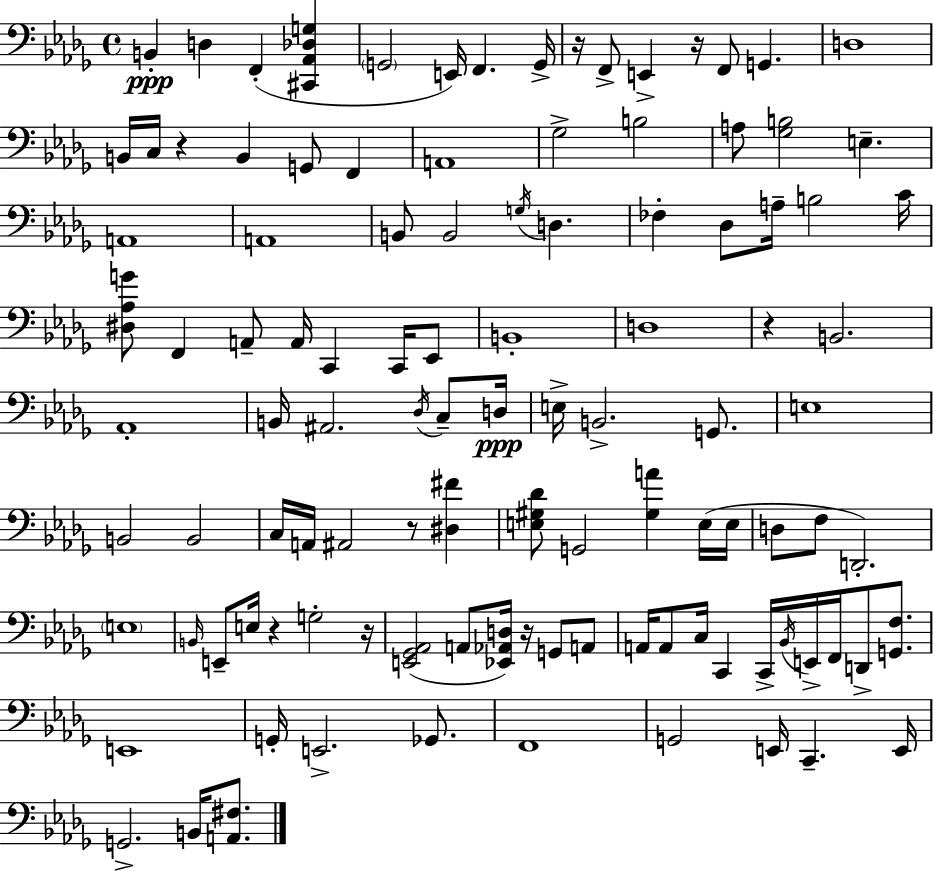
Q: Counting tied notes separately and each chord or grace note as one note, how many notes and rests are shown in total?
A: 109